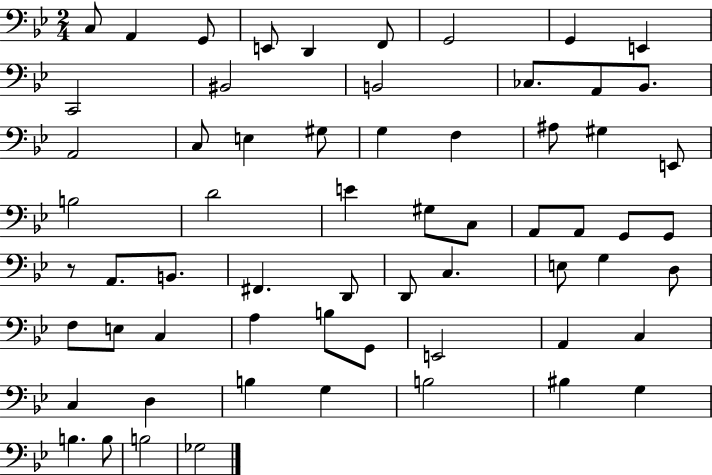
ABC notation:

X:1
T:
M:2/4
L:1/8
K:Bb clef=bass
C, A,,2 G,, | =E,, D,,2 F,, | G,,4 | G,,2 =E,,2 |
C,,4 | ^B,,4 | =B,,4 | _C,3/2 A,, B,,3/2 |
A,,4 | C, =E,2 ^G, | G,2 F,2 | ^A, ^G,2 =E,, |
=B,4 | D4 | =E2 ^G, C, | A,, A,, G,, G,, |
z A,,3/2 =B,,3/2 | ^F,,3 D,, | D,, C,3 | =E, G,2 D, |
F, =E, C,2 | A,2 =B, G,, | =E,,4 | A,,2 C,2 |
C,2 D,2 | =B,2 G,2 | =B,4 | ^B,2 G,2 |
=B,3 =B, | =B,4 | _G,4 |]